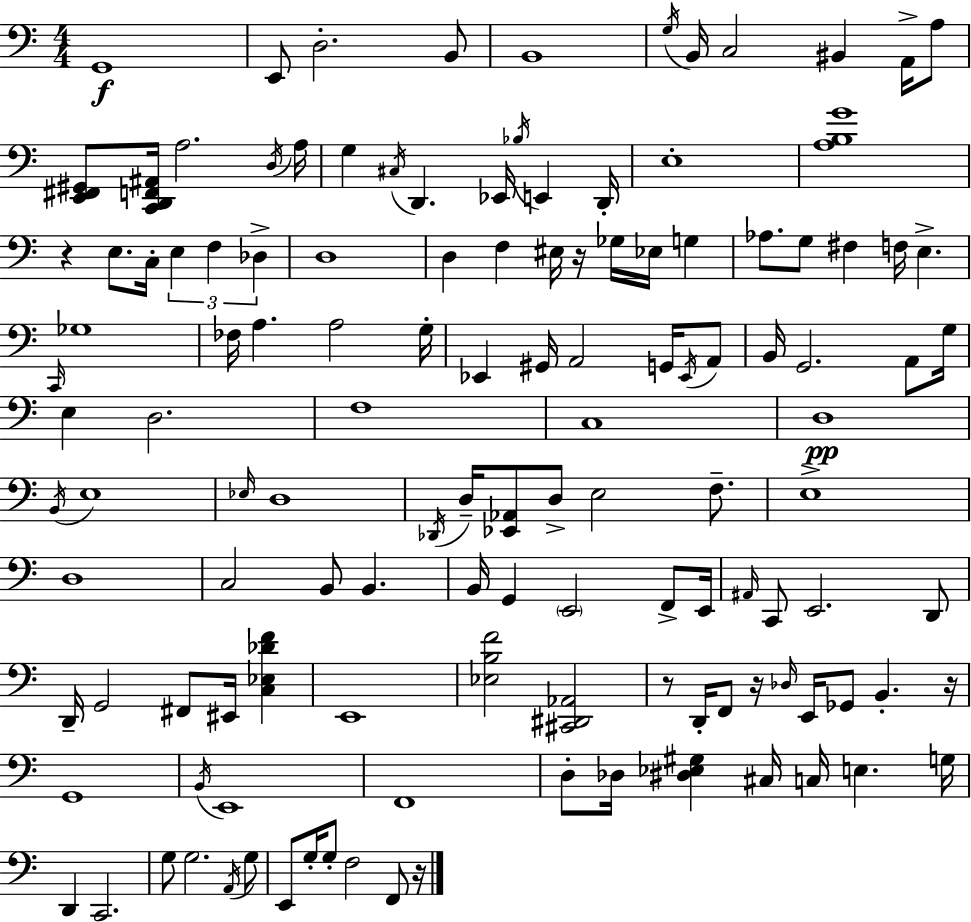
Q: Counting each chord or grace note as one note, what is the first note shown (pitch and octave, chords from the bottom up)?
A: G2